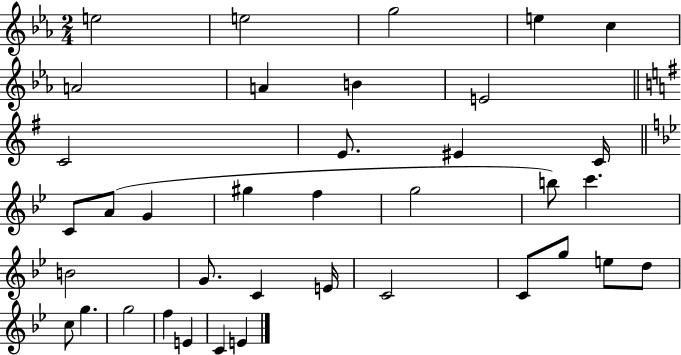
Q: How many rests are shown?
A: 0